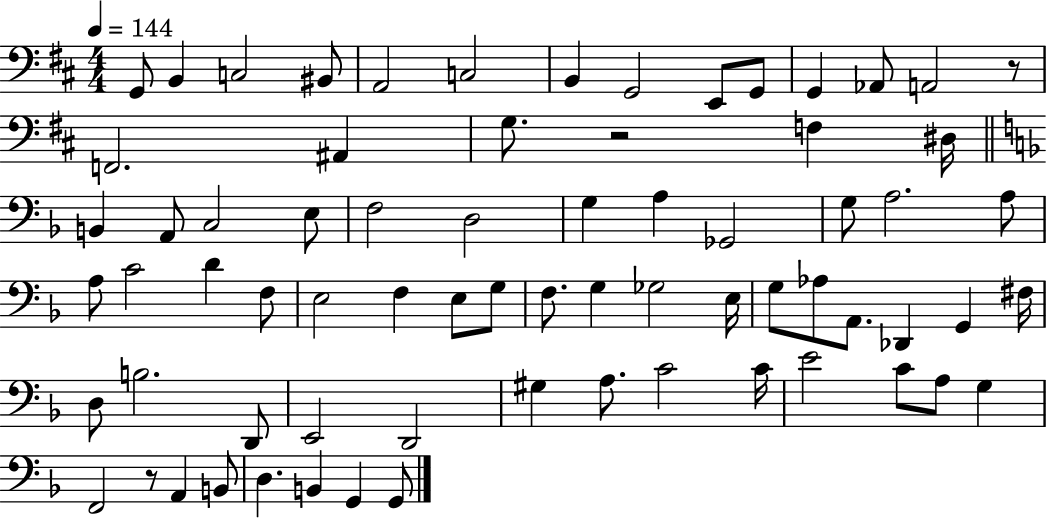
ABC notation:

X:1
T:
M:4/4
L:1/8
Q:1/4=144
K:D clef=bass
G,, B,,2 =C,4 ^B,, | A,,4 =C,4 | B,,2 G,,4 E,, G,, | G,,2 _A,, =A,,4 z |
=F,,6 ^A,,2 | G,3/2 z4 =F,2 ^D,/2 ||
K:F clef=bass
=B,,2 A,, C,4 E, | F,4 D,4 | G,2 A,2 _G,,4 | G, A,6 A, |
A, C4 D2 F, | E,4 F,2 E, G, | F,3/2 G,2 _G,4 E,/2 | G, _A, =A,,3/2 _D,,2 G,,2 ^F,/2 |
D, =B,6 D,, | E,,4 D,,4 | ^G,2 A,3/2 C4 C/2 | E4 C A, G,2 |
F,,4 z A,,2 =B,, | D,3 =B,,2 G,,2 G,, |]